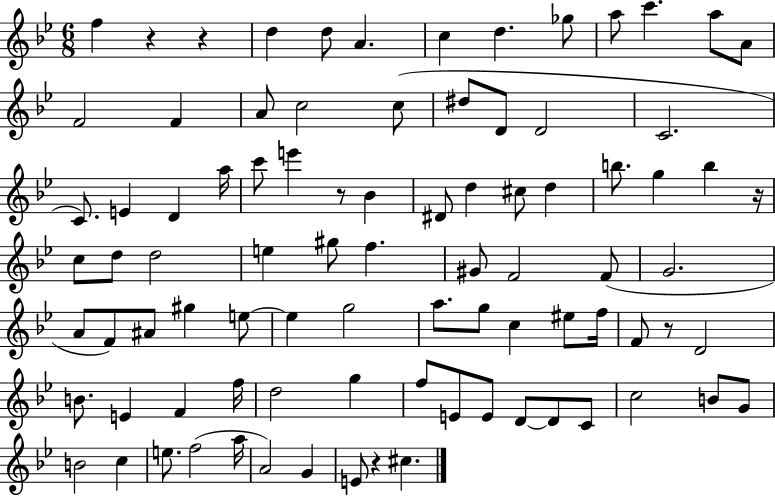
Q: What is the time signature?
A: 6/8